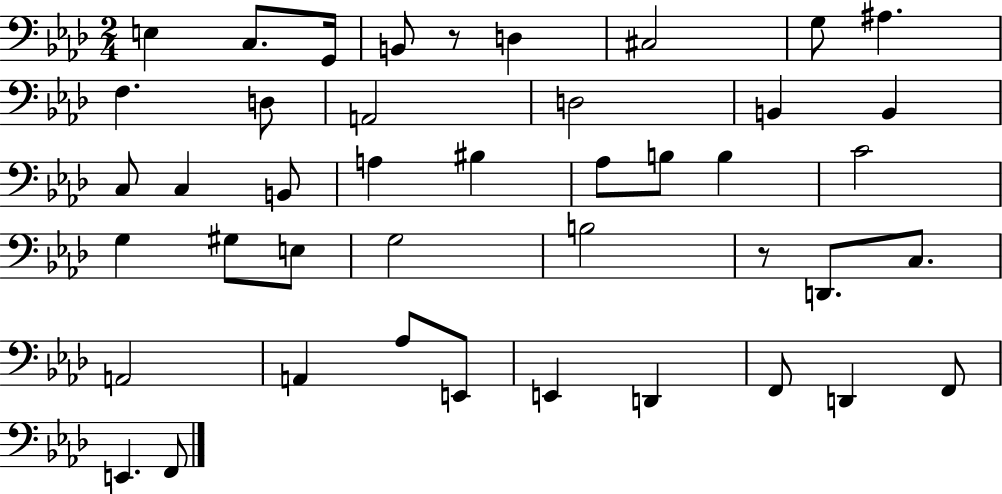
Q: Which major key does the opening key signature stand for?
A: Ab major